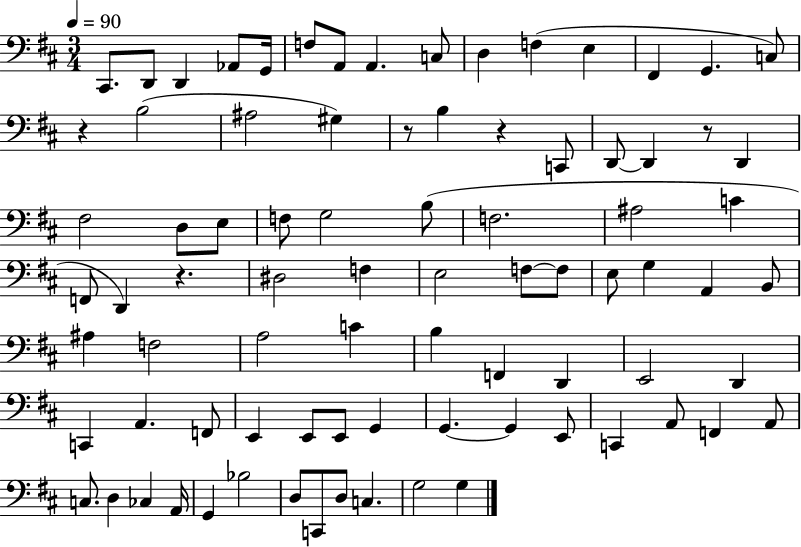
C#2/e. D2/e D2/q Ab2/e G2/s F3/e A2/e A2/q. C3/e D3/q F3/q E3/q F#2/q G2/q. C3/e R/q B3/h A#3/h G#3/q R/e B3/q R/q C2/e D2/e D2/q R/e D2/q F#3/h D3/e E3/e F3/e G3/h B3/e F3/h. A#3/h C4/q F2/e D2/q R/q. D#3/h F3/q E3/h F3/e F3/e E3/e G3/q A2/q B2/e A#3/q F3/h A3/h C4/q B3/q F2/q D2/q E2/h D2/q C2/q A2/q. F2/e E2/q E2/e E2/e G2/q G2/q. G2/q E2/e C2/q A2/e F2/q A2/e C3/e. D3/q Cb3/q A2/s G2/q Bb3/h D3/e C2/e D3/e C3/q. G3/h G3/q